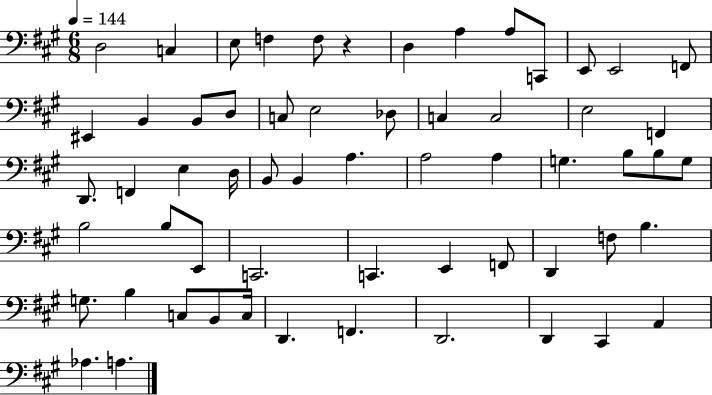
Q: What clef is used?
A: bass